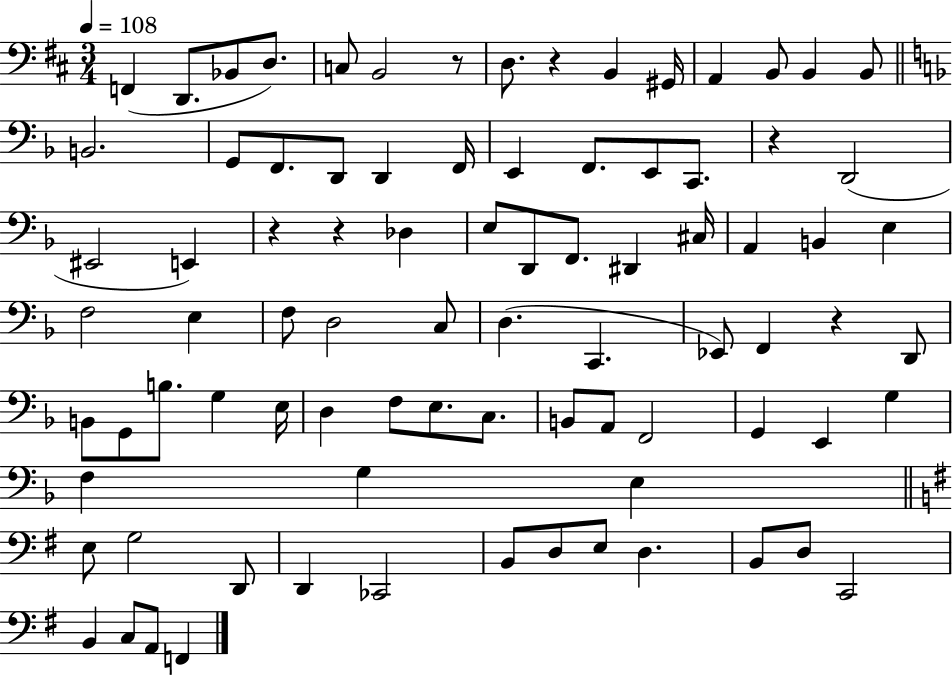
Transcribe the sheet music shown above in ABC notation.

X:1
T:
M:3/4
L:1/8
Q:1/4=108
K:D clef=bass
(=F,,2 D,,3/2 _B,, D,3/2) | =C, B,,4 z | D,3/2 z2 B,,2 ^G,,/2 | A,,2 B,, B,,2 B,, ||
K:F clef=bass
=B,,6 | G,, F,,3/2 D,, D,,2 F,,/2 | E,,2 F,,3/2 E,, C,,3/2 | z2 (D,,4 |
^E,,4 =E,,2) | z2 z2 _D,2 | E, D,, F,,3/2 ^D,,2 ^C,/2 | A,,2 =B,,2 E,2 |
F,4 E,2 | F, D,4 C, | (D,3 C,,3 | _E,,) F,,2 z2 D,, |
=B,, G,, =B,3/2 G,2 E,/2 | D,2 F, E,3/2 C,3/2 | =B,, A,, F,,4 | G,,2 E,,2 G,2 |
F,2 G,2 E,2 ||
K:G clef=bass
E, G,4 D,, | D,,2 _C,,4 | B,, D, E, D,3 | B,, D, C,,4 |
B,,2 C, A,, =F,,2 |]